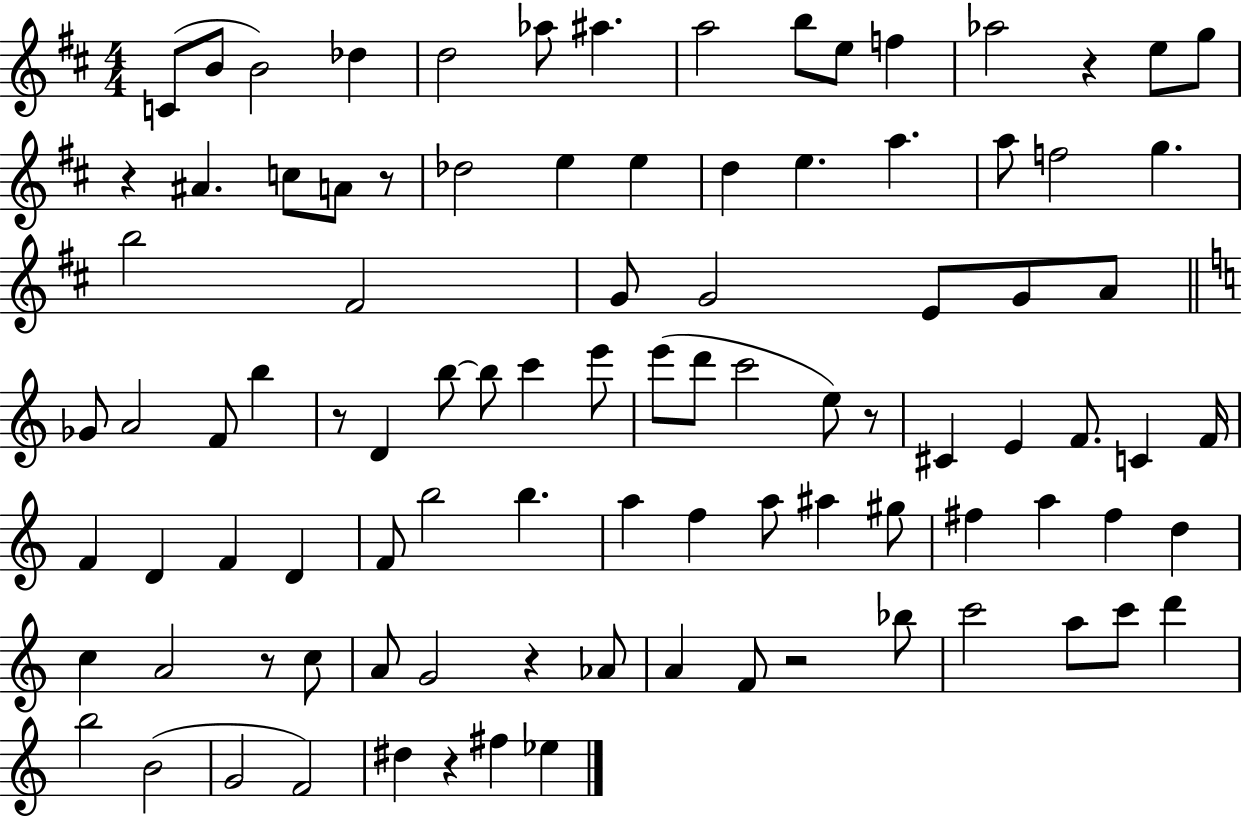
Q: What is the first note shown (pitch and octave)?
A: C4